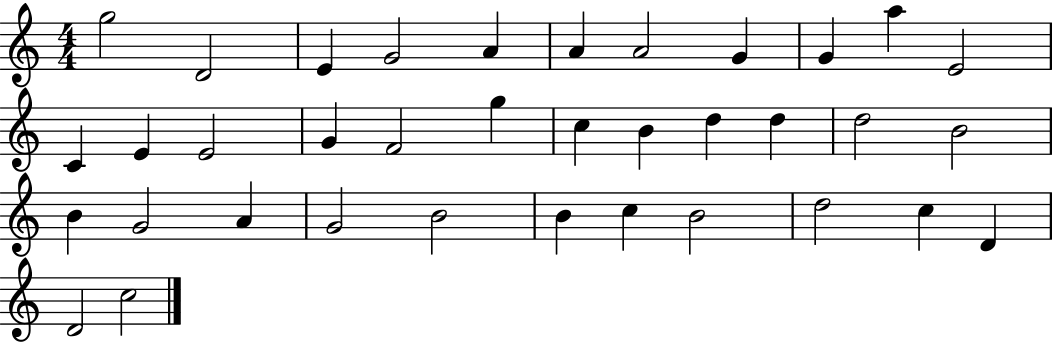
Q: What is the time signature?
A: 4/4